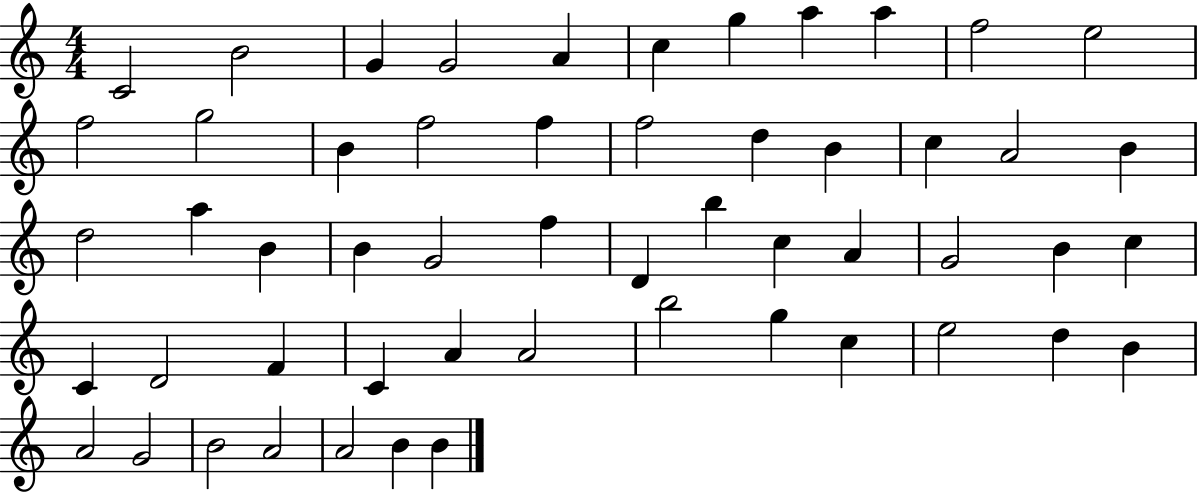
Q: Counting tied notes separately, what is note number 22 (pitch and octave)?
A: B4